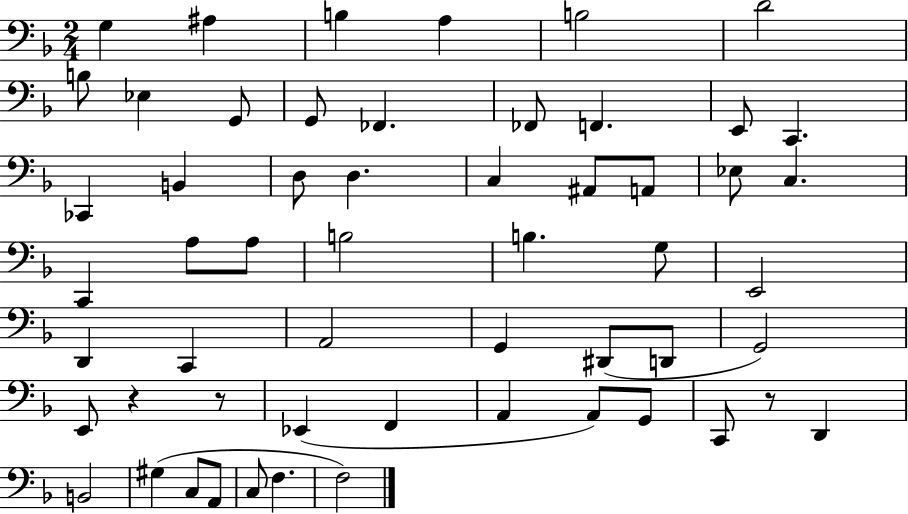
{
  \clef bass
  \numericTimeSignature
  \time 2/4
  \key f \major
  g4 ais4 | b4 a4 | b2 | d'2 | \break b8 ees4 g,8 | g,8 fes,4. | fes,8 f,4. | e,8 c,4. | \break ces,4 b,4 | d8 d4. | c4 ais,8 a,8 | ees8 c4. | \break c,4 a8 a8 | b2 | b4. g8 | e,2 | \break d,4 c,4 | a,2 | g,4 dis,8( d,8 | g,2) | \break e,8 r4 r8 | ees,4( f,4 | a,4 a,8) g,8 | c,8 r8 d,4 | \break b,2 | gis4( c8 a,8 | c8 f4. | f2) | \break \bar "|."
}